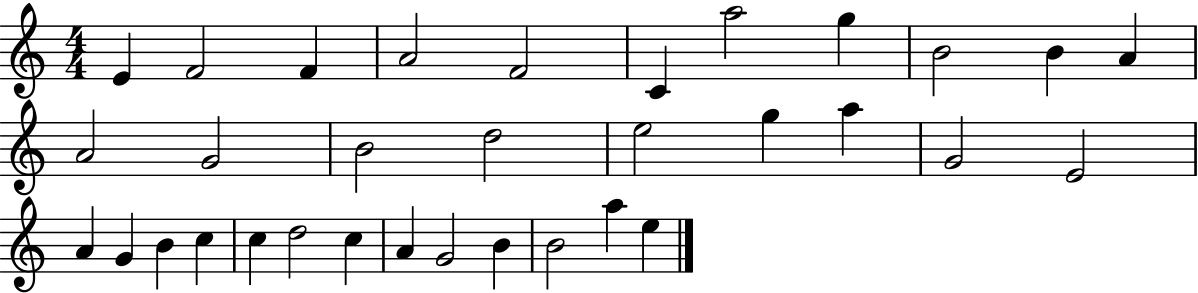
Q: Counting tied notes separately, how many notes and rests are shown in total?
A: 33